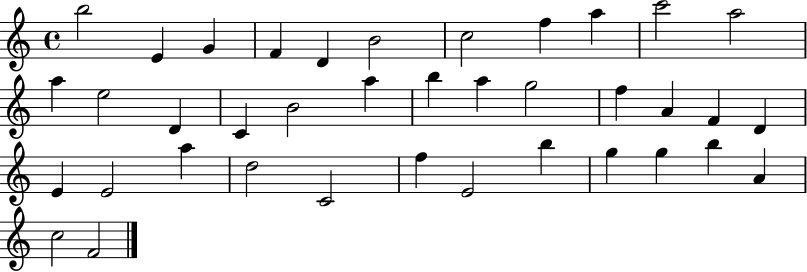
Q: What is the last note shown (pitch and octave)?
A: F4